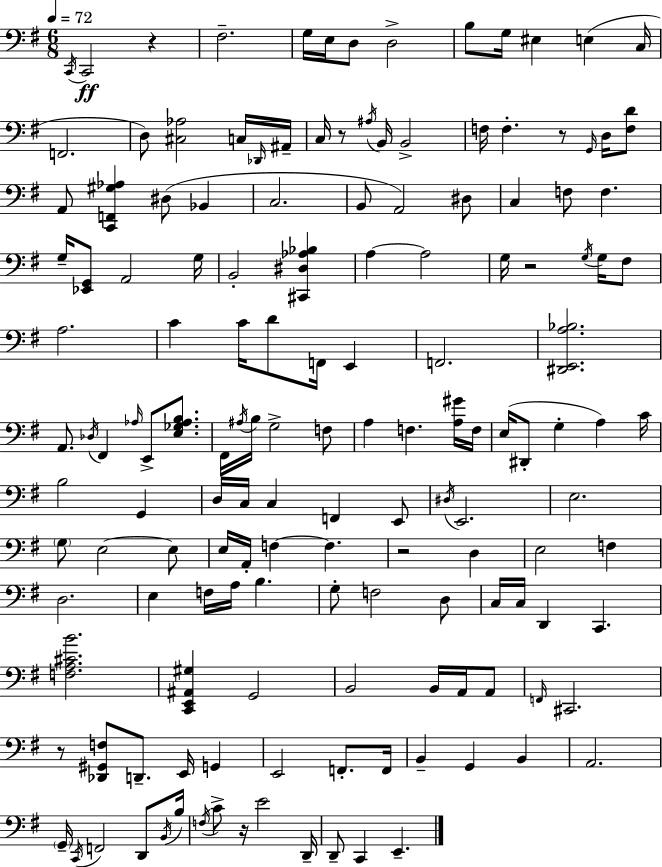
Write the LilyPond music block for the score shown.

{
  \clef bass
  \numericTimeSignature
  \time 6/8
  \key g \major
  \tempo 4 = 72
  \acciaccatura { c,16 }\ff c,2 r4 | fis2.-- | g16 e16 d8 d2-> | b8 g16 eis4 e4( c16 | \break f,2. | d8) <cis aes>2 c16 \grace { des,16 } ais,16-- | c16 r8 \acciaccatura { ais16 } b,16 b,2-> | f16 f4.-. r8 \grace { g,16 } d16 <f d'>8 | \break a,8 <c, f, gis aes>4 dis8( bes,4 | c2. | b,8 a,2) dis8 | c4 f8 f4. | \break g16-- <ees, g,>8 a,2 g16 | b,2-. <cis, dis aes bes>4 | a4~ a2 | g16 r2 \acciaccatura { g16 } g16 fis8 | \break a2. | c'4 c'16 d'8 f,16 e,4 | f,2. | <dis, e, a bes>2. | \break a,8. \acciaccatura { des16 } fis,4 \grace { aes16 } e,8-> <e ges aes b>8. | fis,16 \acciaccatura { ais16 } b16 g2-> f8 | a4 f4. <a gis'>16 f16 | e16( dis,8-. g4-. a4) c'16 | \break b2 g,4 | d16 c16 c4 f,4 e,8 | \acciaccatura { dis16 } e,2. | e2. | \break \parenthesize g8 e2~ e8 | e16 a,16-. f4~ f4. | r2 d4 | e2 f4 | \break d2. | e4 f16 a16 b4. | g8-. f2 d8 | c16 c16 d,4 c,4. | \break <f a cis' b'>2. | <c, e, ais, gis>4 g,2 | b,2 b,16 a,16 a,8 | \grace { f,16 } cis,2. | \break r8 <des, gis, f>8 d,8.-- e,16 g,4 | e,2 f,8.-. f,16 | b,4-- g,4 b,4 | a,2. | \break \parenthesize g,16-- \acciaccatura { c,16 } f,2 d,8 \acciaccatura { b,16 } b16 | \acciaccatura { f16 } c'8-> r16 e'2 d,16-- | d,8-- c,4 e,4.-- | \bar "|."
}